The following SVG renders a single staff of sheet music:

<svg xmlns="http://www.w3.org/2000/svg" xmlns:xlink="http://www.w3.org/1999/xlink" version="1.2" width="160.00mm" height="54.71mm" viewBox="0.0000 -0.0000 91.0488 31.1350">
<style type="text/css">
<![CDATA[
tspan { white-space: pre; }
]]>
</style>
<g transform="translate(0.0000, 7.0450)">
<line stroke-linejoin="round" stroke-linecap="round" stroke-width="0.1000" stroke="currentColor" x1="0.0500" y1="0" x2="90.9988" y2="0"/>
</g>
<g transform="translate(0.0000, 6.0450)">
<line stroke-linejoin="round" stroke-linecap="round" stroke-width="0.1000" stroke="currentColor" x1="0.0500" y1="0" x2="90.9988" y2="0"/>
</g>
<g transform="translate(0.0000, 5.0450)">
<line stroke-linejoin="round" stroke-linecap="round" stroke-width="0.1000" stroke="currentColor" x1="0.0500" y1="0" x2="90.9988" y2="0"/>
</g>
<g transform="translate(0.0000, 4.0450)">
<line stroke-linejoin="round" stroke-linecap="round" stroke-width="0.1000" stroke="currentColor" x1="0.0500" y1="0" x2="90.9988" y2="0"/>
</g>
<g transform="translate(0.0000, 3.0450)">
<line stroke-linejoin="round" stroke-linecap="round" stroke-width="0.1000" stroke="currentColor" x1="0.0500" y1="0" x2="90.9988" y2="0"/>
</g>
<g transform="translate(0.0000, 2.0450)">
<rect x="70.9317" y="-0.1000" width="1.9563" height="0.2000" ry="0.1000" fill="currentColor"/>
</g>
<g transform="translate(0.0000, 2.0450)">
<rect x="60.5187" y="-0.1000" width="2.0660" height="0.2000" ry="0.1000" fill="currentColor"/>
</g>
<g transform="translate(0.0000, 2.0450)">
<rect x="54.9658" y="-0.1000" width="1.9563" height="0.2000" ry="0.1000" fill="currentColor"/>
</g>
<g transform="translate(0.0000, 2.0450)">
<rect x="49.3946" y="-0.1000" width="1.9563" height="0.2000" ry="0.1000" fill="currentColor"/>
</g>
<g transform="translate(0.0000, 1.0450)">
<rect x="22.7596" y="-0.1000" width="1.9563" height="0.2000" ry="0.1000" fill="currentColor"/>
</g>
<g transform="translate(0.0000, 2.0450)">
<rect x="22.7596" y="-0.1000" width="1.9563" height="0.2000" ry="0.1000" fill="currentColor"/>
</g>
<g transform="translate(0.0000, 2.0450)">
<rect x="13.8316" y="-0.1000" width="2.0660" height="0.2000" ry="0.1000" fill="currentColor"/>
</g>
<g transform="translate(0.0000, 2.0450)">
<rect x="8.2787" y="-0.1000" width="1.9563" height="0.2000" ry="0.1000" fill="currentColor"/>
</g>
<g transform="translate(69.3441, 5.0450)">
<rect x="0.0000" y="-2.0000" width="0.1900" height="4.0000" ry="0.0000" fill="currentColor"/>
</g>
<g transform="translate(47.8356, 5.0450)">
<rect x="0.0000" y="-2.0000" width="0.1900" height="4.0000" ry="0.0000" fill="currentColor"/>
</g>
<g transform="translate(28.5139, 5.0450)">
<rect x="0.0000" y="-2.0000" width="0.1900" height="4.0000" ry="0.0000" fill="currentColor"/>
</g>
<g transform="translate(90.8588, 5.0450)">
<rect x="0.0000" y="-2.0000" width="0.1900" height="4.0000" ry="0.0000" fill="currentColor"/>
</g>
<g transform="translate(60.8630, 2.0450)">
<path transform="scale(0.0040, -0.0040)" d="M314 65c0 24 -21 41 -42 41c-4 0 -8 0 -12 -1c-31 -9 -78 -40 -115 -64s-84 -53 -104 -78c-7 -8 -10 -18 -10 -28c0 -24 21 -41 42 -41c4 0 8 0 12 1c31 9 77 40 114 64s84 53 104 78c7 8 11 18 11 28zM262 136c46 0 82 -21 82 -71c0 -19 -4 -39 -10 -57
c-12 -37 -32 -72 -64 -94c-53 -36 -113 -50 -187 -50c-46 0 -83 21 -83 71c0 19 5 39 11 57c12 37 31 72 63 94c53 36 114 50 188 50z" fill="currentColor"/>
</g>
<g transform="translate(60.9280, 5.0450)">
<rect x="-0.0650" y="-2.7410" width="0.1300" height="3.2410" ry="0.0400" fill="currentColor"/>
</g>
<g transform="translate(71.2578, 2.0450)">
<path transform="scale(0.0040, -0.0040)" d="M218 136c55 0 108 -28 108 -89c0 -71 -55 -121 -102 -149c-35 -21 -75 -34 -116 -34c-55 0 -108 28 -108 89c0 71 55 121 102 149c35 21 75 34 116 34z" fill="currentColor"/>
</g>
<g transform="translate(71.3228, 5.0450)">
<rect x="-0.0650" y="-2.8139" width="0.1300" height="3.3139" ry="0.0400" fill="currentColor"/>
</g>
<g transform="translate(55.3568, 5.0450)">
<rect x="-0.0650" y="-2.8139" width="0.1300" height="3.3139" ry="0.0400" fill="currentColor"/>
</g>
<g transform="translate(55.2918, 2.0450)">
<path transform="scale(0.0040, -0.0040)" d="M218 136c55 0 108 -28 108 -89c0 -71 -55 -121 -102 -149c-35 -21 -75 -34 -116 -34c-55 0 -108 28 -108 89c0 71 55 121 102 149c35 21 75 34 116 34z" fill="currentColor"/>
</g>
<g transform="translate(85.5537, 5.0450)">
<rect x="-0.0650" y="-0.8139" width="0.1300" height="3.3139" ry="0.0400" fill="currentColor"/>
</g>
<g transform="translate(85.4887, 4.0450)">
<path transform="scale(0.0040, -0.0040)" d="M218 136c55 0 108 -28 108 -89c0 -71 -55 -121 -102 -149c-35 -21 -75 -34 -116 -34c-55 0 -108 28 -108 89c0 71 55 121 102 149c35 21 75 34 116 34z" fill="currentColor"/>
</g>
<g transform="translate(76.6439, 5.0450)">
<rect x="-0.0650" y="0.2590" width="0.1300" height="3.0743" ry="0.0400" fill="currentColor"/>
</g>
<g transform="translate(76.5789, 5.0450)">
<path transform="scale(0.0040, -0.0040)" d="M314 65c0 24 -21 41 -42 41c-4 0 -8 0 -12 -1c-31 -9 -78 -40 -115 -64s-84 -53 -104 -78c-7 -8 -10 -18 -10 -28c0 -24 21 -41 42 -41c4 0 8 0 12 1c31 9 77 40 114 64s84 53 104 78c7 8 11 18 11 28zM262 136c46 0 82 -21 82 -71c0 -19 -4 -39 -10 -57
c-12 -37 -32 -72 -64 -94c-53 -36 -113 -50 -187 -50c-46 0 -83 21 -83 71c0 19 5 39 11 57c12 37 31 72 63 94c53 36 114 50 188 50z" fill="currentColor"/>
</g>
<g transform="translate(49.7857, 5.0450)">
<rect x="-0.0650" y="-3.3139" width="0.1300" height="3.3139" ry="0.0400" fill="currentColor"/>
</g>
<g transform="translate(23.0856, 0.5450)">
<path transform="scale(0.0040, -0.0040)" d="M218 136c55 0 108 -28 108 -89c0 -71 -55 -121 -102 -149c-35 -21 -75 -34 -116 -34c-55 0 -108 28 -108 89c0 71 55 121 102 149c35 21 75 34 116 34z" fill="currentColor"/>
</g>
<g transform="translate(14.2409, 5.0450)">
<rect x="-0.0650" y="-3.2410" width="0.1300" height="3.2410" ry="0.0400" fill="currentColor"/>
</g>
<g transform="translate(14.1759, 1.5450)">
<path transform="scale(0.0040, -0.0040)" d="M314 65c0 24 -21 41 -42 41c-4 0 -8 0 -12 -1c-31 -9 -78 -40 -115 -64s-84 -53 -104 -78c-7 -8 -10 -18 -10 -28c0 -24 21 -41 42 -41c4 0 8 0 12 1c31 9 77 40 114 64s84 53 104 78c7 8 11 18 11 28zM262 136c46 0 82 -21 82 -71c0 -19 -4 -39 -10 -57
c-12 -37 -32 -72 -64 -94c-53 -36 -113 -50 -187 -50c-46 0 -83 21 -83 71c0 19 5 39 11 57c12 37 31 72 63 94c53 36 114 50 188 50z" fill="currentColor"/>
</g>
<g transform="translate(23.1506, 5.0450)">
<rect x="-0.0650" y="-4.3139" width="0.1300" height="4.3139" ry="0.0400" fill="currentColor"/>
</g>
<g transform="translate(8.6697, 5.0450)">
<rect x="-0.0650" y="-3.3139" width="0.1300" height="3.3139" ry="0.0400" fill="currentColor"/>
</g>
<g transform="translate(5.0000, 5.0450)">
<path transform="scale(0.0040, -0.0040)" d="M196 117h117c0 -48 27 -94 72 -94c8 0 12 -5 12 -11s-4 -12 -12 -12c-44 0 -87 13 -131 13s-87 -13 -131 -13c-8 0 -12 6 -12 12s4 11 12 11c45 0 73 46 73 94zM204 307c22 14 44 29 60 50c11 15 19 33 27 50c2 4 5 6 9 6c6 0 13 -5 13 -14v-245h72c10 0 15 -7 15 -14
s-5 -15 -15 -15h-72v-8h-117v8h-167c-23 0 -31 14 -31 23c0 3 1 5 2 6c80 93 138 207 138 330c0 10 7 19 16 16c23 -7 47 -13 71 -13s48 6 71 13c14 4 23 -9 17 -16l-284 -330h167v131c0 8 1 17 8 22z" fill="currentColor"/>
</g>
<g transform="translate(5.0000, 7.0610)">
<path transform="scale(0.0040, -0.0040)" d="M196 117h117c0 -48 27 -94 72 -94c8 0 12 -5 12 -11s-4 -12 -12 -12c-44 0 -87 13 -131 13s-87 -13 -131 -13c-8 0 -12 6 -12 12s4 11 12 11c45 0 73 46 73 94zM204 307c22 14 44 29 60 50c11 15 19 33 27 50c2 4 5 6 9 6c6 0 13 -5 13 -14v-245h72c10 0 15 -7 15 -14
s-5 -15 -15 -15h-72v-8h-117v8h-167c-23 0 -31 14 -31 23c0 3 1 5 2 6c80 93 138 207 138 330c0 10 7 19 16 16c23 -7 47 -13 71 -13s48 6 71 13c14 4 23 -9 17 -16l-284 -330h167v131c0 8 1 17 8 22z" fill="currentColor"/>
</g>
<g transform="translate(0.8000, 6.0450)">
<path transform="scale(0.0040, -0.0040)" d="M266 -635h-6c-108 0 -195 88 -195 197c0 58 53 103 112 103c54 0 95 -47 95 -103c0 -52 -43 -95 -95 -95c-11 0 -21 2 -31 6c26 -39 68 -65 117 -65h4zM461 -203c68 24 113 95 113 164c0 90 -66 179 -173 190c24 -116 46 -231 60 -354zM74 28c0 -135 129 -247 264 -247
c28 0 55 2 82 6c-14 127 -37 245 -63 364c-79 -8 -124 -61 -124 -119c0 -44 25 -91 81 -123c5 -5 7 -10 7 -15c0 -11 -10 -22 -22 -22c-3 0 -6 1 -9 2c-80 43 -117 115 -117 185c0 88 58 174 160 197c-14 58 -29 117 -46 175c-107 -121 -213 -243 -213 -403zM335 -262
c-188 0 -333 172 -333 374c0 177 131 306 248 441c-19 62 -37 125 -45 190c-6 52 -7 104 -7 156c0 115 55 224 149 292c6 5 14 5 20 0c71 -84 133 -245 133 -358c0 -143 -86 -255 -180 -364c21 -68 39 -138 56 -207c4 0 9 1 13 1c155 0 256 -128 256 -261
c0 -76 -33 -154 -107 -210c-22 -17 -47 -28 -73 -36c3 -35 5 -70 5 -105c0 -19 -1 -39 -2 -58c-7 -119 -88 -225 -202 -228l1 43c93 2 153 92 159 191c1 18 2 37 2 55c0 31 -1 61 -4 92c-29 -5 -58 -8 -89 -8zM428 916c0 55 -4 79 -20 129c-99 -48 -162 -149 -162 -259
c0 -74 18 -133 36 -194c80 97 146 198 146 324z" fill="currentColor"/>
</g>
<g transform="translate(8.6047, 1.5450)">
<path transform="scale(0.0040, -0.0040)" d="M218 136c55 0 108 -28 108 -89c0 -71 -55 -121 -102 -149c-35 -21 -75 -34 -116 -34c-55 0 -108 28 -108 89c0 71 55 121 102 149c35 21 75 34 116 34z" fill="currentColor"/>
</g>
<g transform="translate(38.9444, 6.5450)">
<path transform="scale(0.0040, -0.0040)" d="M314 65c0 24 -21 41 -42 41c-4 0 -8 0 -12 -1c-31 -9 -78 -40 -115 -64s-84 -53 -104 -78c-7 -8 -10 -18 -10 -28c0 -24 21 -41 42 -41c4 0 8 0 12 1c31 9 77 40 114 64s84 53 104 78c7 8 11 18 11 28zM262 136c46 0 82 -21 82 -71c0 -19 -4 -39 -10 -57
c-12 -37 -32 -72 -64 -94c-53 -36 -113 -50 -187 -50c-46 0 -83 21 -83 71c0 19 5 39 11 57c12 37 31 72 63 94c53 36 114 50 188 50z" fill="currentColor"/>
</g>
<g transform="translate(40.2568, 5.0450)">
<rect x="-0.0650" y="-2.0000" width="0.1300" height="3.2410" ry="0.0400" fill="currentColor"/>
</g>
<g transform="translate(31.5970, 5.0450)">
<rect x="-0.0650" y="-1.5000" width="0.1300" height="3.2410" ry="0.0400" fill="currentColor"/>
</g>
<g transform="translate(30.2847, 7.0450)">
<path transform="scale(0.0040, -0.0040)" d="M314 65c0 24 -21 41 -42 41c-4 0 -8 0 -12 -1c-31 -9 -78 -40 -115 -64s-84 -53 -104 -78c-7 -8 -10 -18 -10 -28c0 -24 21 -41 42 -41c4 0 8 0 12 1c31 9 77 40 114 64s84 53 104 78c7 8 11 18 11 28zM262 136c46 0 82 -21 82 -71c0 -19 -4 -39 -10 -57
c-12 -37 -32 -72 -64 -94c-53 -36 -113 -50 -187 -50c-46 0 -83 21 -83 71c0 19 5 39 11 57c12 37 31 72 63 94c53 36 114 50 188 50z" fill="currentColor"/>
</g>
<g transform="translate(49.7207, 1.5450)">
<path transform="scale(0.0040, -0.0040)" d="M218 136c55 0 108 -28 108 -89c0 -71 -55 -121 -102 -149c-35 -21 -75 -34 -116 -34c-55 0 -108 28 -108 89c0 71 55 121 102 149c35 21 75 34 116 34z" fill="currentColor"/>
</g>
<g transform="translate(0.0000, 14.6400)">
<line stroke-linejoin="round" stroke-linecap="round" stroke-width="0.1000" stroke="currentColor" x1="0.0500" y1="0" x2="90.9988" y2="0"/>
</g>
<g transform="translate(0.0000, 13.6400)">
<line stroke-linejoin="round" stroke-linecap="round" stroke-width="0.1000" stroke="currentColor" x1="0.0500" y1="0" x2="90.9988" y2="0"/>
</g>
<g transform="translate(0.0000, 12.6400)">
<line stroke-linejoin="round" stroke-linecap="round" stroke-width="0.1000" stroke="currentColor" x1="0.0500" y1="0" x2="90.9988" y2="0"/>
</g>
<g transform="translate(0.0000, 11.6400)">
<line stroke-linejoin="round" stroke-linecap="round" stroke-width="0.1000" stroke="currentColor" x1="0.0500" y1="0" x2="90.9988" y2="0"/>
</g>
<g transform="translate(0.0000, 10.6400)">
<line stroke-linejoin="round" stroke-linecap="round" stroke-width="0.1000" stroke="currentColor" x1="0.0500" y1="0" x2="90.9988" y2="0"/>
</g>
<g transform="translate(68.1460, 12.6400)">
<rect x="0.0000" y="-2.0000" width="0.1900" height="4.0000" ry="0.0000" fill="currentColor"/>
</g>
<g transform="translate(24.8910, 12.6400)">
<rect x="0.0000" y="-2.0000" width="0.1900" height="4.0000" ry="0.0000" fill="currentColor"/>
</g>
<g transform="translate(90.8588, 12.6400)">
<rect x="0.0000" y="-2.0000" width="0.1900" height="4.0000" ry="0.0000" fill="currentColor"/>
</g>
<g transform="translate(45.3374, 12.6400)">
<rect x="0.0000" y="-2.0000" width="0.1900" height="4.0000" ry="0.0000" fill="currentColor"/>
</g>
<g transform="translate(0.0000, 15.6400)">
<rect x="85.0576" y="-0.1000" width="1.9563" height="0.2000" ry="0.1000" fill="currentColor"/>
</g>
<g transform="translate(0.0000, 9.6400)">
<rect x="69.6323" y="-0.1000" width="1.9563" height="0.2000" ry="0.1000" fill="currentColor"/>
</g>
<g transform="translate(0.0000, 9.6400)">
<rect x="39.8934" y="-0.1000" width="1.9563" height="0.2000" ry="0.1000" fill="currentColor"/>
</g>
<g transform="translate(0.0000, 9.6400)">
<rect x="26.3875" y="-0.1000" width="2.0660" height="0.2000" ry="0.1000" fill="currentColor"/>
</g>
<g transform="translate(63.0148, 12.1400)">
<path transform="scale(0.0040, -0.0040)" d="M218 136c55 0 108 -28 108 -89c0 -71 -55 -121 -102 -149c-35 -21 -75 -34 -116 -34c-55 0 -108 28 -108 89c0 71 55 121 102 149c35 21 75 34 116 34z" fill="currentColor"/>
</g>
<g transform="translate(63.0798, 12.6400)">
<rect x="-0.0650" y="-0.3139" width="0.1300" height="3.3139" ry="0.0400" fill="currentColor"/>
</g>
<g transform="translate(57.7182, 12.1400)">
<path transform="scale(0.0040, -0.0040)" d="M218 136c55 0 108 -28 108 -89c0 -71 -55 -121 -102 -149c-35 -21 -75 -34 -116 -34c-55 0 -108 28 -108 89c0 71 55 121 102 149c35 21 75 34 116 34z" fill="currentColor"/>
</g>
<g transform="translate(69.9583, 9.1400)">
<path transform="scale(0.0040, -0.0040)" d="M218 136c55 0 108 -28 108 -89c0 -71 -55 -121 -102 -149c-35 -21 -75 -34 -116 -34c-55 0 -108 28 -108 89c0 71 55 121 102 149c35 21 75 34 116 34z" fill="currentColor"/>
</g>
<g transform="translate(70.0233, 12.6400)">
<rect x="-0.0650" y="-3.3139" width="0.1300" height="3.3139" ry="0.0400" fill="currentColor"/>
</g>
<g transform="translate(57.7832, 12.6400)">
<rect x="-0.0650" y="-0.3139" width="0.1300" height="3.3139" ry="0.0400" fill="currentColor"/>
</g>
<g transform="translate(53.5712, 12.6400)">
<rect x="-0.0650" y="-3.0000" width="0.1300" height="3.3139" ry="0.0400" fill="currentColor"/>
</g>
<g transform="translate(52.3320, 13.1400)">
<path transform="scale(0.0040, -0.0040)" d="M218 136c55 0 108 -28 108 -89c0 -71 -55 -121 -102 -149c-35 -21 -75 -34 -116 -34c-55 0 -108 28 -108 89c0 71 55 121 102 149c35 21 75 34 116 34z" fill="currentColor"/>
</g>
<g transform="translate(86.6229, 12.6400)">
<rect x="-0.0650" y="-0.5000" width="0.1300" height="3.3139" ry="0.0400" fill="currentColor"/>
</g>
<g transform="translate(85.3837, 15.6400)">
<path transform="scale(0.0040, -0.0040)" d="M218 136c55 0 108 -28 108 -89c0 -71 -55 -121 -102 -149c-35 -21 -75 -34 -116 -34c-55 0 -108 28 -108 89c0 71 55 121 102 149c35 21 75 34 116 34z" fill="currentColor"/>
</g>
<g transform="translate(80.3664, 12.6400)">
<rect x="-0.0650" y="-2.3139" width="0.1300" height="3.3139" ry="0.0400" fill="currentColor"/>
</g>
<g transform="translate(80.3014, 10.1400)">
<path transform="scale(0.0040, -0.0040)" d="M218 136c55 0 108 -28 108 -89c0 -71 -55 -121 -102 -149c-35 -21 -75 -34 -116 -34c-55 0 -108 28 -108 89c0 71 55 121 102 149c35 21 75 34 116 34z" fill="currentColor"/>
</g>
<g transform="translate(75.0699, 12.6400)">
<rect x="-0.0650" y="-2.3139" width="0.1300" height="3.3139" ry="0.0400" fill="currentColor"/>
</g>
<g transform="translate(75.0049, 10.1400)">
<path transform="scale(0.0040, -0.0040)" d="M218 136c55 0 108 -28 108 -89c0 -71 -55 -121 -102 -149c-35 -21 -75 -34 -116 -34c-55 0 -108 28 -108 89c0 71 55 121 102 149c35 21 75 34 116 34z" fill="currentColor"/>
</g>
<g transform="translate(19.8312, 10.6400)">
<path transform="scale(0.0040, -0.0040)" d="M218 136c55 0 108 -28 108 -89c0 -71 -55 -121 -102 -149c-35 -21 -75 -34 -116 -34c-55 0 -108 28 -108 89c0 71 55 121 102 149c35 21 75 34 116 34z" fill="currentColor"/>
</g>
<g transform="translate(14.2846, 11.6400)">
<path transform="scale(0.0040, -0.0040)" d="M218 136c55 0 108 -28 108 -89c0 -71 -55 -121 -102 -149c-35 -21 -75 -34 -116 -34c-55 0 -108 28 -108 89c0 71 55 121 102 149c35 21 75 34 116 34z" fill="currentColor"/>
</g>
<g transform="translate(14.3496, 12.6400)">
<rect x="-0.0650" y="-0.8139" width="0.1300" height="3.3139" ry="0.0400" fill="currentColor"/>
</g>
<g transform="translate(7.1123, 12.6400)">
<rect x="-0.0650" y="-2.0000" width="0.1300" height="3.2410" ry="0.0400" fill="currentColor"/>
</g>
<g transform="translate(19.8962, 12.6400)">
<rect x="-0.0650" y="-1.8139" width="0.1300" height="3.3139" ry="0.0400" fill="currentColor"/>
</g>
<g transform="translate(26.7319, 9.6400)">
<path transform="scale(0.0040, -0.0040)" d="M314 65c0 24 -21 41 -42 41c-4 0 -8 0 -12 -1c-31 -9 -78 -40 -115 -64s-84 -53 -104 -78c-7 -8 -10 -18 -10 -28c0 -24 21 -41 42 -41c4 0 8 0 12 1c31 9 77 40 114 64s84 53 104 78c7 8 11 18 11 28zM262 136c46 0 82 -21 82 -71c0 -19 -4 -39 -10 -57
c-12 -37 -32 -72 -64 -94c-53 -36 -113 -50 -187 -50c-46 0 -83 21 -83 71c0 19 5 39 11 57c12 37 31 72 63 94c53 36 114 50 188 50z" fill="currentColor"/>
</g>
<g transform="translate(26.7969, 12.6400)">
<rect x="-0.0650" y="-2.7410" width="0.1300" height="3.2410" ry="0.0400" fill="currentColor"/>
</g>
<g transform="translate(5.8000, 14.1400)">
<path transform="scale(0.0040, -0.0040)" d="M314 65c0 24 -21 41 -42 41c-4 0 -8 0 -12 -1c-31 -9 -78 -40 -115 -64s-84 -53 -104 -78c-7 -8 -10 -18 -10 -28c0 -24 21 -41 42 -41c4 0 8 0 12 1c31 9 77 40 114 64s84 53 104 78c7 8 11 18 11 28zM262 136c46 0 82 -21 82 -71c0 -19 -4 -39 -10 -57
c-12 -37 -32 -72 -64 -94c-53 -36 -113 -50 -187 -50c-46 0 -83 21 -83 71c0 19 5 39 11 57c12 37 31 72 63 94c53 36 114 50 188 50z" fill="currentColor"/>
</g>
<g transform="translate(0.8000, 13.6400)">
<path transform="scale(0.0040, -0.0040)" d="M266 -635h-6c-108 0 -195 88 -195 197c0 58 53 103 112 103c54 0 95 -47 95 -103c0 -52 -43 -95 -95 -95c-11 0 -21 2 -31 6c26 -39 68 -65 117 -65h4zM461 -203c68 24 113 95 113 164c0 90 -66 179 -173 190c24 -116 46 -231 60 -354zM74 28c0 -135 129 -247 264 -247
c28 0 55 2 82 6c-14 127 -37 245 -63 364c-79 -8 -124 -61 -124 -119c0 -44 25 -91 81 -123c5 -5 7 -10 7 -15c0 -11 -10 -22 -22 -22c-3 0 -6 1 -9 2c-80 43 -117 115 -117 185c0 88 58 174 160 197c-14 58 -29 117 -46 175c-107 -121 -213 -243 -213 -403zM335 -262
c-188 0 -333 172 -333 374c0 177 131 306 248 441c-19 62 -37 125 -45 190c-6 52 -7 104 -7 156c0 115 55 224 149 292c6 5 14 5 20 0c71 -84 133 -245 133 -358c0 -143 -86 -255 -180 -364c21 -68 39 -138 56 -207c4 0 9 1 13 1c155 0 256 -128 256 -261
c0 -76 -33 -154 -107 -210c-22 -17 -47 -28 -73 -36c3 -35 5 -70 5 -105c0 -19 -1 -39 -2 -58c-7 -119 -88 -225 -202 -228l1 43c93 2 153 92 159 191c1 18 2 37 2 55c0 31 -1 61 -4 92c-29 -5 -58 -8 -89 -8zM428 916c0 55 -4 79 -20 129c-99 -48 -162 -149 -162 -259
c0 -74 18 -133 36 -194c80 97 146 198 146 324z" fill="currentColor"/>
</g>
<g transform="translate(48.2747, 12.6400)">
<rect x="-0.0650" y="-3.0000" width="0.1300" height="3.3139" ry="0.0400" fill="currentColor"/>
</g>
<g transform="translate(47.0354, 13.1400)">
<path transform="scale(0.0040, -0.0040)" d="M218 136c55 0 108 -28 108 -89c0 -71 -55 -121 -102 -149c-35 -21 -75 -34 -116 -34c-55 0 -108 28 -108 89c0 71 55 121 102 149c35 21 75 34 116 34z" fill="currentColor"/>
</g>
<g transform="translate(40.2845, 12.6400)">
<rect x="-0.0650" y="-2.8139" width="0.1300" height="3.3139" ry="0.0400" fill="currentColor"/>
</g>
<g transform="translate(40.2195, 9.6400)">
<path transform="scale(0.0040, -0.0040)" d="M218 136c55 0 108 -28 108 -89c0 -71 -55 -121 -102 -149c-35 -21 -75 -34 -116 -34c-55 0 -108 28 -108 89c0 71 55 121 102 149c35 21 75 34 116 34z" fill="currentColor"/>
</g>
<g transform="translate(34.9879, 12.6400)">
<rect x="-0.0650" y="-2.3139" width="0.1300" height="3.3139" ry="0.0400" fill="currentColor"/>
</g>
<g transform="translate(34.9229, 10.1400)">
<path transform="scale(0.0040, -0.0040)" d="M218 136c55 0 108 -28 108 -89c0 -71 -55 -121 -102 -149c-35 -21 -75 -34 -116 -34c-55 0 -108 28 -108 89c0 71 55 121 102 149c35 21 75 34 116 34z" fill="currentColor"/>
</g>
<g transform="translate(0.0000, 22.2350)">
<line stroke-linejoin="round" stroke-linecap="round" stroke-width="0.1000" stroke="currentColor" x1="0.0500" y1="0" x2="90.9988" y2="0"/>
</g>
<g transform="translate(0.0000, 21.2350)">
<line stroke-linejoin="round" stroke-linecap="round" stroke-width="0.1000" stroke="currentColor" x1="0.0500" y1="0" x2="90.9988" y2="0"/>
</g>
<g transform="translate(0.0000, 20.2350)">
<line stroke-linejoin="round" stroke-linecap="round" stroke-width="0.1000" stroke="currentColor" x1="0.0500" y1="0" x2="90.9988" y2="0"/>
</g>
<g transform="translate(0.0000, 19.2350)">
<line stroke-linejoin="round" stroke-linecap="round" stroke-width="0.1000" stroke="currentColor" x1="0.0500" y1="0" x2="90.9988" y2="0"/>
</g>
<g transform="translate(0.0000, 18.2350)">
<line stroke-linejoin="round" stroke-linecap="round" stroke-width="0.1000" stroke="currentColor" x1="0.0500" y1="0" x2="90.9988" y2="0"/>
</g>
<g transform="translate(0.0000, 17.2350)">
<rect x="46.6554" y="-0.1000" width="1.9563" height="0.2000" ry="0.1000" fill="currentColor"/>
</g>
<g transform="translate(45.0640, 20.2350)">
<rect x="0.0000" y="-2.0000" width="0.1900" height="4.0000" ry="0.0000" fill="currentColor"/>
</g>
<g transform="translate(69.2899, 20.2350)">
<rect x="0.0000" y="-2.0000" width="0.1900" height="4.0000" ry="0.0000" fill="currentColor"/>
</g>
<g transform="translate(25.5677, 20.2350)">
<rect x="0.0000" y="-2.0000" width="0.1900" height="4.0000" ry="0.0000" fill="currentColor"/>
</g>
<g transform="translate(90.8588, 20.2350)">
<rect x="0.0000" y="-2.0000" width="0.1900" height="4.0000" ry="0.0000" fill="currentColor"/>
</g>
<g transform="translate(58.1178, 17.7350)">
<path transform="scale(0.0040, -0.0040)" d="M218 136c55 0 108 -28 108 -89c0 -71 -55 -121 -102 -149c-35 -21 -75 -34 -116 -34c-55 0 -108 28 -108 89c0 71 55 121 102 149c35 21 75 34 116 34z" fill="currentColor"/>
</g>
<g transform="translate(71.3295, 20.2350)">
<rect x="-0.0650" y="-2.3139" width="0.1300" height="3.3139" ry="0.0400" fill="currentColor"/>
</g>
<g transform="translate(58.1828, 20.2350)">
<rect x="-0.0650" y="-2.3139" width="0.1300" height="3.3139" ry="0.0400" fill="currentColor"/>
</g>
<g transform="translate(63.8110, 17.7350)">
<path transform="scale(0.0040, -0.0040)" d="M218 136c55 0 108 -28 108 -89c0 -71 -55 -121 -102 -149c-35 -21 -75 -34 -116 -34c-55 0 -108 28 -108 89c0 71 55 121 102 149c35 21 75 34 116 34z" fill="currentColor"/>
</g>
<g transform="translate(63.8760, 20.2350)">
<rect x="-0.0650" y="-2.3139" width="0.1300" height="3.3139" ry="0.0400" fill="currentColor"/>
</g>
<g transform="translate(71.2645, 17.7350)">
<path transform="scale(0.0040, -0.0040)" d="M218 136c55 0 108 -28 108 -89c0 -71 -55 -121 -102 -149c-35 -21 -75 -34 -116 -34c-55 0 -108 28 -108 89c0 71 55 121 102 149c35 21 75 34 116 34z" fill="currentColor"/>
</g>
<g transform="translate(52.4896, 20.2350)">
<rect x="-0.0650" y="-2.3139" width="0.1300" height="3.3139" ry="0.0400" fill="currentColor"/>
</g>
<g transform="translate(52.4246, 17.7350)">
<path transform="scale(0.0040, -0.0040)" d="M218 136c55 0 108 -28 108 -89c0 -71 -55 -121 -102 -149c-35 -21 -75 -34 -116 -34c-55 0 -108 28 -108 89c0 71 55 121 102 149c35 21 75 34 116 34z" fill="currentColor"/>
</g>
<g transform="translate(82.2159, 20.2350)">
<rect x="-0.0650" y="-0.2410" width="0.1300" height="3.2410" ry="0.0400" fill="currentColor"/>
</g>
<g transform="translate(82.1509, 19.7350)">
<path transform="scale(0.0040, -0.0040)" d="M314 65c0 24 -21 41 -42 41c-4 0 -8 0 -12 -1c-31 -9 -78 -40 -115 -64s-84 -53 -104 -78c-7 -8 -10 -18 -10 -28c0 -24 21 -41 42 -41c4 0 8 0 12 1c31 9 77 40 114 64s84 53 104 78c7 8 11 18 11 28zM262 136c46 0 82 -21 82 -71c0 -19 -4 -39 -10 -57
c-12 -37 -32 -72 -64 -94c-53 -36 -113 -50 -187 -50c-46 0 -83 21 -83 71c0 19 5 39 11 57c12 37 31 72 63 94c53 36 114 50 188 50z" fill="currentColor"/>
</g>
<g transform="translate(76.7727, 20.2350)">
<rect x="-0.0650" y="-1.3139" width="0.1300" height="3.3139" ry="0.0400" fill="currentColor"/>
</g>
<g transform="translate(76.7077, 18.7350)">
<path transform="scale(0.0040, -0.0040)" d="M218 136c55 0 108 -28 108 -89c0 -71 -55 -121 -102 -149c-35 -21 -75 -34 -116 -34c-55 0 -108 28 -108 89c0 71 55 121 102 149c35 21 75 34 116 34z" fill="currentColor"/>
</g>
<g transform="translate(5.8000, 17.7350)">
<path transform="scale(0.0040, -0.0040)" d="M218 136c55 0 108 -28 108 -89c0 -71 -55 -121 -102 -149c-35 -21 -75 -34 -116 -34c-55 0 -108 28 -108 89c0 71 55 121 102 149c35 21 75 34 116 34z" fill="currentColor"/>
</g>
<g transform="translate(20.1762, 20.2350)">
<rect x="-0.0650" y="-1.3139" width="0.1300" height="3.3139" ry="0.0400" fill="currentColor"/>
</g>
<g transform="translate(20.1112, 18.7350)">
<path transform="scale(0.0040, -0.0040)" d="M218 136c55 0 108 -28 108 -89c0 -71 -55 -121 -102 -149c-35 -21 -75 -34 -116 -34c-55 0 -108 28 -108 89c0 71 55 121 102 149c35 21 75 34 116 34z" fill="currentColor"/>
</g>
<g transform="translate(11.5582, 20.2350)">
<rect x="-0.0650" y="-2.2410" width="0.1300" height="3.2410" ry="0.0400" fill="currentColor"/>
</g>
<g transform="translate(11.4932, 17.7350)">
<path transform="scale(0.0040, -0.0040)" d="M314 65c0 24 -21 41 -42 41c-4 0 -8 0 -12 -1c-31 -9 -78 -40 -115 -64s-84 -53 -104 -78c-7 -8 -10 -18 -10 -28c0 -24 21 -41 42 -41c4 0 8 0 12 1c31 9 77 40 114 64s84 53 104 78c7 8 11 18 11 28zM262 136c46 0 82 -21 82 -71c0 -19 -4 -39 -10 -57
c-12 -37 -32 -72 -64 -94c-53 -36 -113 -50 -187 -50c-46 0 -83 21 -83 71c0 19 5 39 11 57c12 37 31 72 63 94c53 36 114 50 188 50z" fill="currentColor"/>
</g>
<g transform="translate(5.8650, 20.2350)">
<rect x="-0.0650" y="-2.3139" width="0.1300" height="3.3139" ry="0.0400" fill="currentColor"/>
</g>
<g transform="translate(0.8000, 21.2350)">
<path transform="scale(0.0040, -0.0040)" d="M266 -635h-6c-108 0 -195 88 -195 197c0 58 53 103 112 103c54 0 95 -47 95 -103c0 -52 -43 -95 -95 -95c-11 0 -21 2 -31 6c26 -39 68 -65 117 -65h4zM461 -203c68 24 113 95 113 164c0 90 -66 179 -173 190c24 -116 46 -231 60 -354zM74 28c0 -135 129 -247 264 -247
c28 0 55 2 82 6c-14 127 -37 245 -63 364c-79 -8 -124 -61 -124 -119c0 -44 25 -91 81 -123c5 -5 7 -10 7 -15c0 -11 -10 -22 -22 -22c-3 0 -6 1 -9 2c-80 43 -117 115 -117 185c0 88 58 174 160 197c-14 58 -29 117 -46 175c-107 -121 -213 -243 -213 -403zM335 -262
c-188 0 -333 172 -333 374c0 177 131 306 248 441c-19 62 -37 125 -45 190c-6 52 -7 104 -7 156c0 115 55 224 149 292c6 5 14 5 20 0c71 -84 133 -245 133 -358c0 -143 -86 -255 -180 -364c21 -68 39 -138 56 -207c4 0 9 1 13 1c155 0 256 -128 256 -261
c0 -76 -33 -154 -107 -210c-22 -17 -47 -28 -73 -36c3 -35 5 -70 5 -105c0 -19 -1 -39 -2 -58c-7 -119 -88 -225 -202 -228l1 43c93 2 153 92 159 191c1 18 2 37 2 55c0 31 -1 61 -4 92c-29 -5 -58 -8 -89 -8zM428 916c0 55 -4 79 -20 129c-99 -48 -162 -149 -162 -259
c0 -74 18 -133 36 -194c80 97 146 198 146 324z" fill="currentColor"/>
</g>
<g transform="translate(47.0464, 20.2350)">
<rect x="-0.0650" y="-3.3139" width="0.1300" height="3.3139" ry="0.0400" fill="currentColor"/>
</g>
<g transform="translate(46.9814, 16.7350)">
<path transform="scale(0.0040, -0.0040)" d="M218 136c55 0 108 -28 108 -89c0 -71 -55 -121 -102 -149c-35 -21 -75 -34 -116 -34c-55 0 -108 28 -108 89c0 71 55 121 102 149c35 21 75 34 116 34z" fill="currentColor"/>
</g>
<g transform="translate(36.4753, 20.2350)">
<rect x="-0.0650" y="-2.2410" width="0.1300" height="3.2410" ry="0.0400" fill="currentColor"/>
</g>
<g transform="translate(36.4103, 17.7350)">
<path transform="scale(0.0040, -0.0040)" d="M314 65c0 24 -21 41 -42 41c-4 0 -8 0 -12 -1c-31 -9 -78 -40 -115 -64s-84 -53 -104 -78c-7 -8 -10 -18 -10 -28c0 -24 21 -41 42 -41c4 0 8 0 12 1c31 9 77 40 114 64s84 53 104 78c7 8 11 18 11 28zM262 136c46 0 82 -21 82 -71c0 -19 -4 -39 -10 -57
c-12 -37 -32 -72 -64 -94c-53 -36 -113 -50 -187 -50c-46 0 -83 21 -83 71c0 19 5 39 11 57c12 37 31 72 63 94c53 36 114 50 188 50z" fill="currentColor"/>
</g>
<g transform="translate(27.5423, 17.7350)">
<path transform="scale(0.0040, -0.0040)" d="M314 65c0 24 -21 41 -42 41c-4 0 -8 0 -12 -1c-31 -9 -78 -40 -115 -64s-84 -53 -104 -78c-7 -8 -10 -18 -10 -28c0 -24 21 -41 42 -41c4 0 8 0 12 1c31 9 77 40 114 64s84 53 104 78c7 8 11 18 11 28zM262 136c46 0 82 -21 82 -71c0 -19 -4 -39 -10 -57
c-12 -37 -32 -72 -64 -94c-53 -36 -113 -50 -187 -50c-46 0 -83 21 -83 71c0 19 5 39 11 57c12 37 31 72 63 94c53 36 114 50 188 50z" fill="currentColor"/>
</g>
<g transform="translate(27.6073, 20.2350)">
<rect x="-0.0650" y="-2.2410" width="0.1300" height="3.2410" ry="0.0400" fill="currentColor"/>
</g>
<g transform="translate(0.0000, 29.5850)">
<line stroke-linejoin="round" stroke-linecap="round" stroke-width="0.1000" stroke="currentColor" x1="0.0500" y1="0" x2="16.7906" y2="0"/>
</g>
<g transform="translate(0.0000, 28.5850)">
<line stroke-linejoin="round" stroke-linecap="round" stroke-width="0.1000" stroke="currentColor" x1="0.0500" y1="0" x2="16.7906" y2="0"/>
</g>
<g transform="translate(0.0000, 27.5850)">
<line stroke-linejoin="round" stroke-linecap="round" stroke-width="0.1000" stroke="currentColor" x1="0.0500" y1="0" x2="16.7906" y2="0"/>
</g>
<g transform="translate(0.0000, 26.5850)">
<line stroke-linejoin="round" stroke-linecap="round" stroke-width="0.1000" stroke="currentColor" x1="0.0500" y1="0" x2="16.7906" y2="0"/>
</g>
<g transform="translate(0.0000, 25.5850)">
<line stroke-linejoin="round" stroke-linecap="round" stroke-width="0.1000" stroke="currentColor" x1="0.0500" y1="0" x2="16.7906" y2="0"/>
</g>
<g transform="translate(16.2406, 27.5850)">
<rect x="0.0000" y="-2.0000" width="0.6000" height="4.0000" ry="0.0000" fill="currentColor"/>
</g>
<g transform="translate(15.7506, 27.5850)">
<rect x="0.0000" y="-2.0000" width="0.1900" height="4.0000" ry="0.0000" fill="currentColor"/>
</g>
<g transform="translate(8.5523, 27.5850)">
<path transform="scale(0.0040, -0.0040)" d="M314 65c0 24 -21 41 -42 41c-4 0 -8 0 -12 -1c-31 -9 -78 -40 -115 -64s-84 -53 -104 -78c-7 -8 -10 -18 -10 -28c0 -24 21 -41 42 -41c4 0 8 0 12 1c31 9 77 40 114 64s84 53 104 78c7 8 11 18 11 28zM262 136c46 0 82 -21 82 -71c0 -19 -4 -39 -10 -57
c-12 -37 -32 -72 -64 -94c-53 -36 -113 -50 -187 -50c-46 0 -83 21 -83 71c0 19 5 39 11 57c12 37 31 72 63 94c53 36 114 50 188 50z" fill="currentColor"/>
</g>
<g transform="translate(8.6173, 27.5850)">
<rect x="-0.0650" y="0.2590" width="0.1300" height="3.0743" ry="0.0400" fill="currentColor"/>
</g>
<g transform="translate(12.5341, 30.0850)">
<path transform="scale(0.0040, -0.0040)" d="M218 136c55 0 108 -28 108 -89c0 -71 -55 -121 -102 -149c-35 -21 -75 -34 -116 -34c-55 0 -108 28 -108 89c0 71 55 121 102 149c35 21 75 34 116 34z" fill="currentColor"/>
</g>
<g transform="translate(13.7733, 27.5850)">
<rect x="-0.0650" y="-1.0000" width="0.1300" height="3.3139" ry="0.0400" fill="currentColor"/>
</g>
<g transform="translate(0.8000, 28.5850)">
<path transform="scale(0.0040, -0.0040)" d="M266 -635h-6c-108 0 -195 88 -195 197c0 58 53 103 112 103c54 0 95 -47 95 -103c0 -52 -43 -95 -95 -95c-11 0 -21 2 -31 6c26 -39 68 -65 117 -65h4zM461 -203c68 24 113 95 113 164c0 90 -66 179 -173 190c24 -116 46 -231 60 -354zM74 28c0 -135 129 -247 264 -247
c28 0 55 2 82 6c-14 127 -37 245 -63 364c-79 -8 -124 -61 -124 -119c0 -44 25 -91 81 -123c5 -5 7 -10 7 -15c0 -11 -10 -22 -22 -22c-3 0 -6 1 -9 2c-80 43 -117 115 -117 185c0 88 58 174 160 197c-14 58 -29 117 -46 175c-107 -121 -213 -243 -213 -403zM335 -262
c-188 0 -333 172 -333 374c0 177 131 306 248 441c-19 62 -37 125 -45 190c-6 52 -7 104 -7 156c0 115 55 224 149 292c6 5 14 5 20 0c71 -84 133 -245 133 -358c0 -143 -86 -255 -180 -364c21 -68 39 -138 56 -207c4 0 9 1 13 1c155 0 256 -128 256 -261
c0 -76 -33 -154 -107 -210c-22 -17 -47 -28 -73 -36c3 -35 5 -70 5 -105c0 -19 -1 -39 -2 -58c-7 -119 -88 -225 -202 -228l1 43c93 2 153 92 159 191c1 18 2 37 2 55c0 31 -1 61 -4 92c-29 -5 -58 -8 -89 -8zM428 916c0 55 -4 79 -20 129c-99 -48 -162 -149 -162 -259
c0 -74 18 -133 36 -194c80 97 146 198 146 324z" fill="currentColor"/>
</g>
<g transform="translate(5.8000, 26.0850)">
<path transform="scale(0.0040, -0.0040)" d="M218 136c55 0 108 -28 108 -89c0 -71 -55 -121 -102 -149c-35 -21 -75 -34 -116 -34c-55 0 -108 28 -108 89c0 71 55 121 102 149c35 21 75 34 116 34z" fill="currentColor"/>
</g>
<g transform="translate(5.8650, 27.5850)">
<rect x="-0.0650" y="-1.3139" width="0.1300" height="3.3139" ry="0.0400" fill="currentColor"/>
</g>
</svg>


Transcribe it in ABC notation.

X:1
T:
M:4/4
L:1/8
K:C
b2 b4 d'2 | E4 F4 | b2 a2 a4 | a2 B4 d2 |
F4 d2 f2 | a4 g2 a2 | A2 A2 c2 c2 | b2 g2 g2 C2 |
g2 g4 e2 | g4 g4 | b2 g2 g2 g2 | g2 e2 c4 |
e2 B4 D2 |]